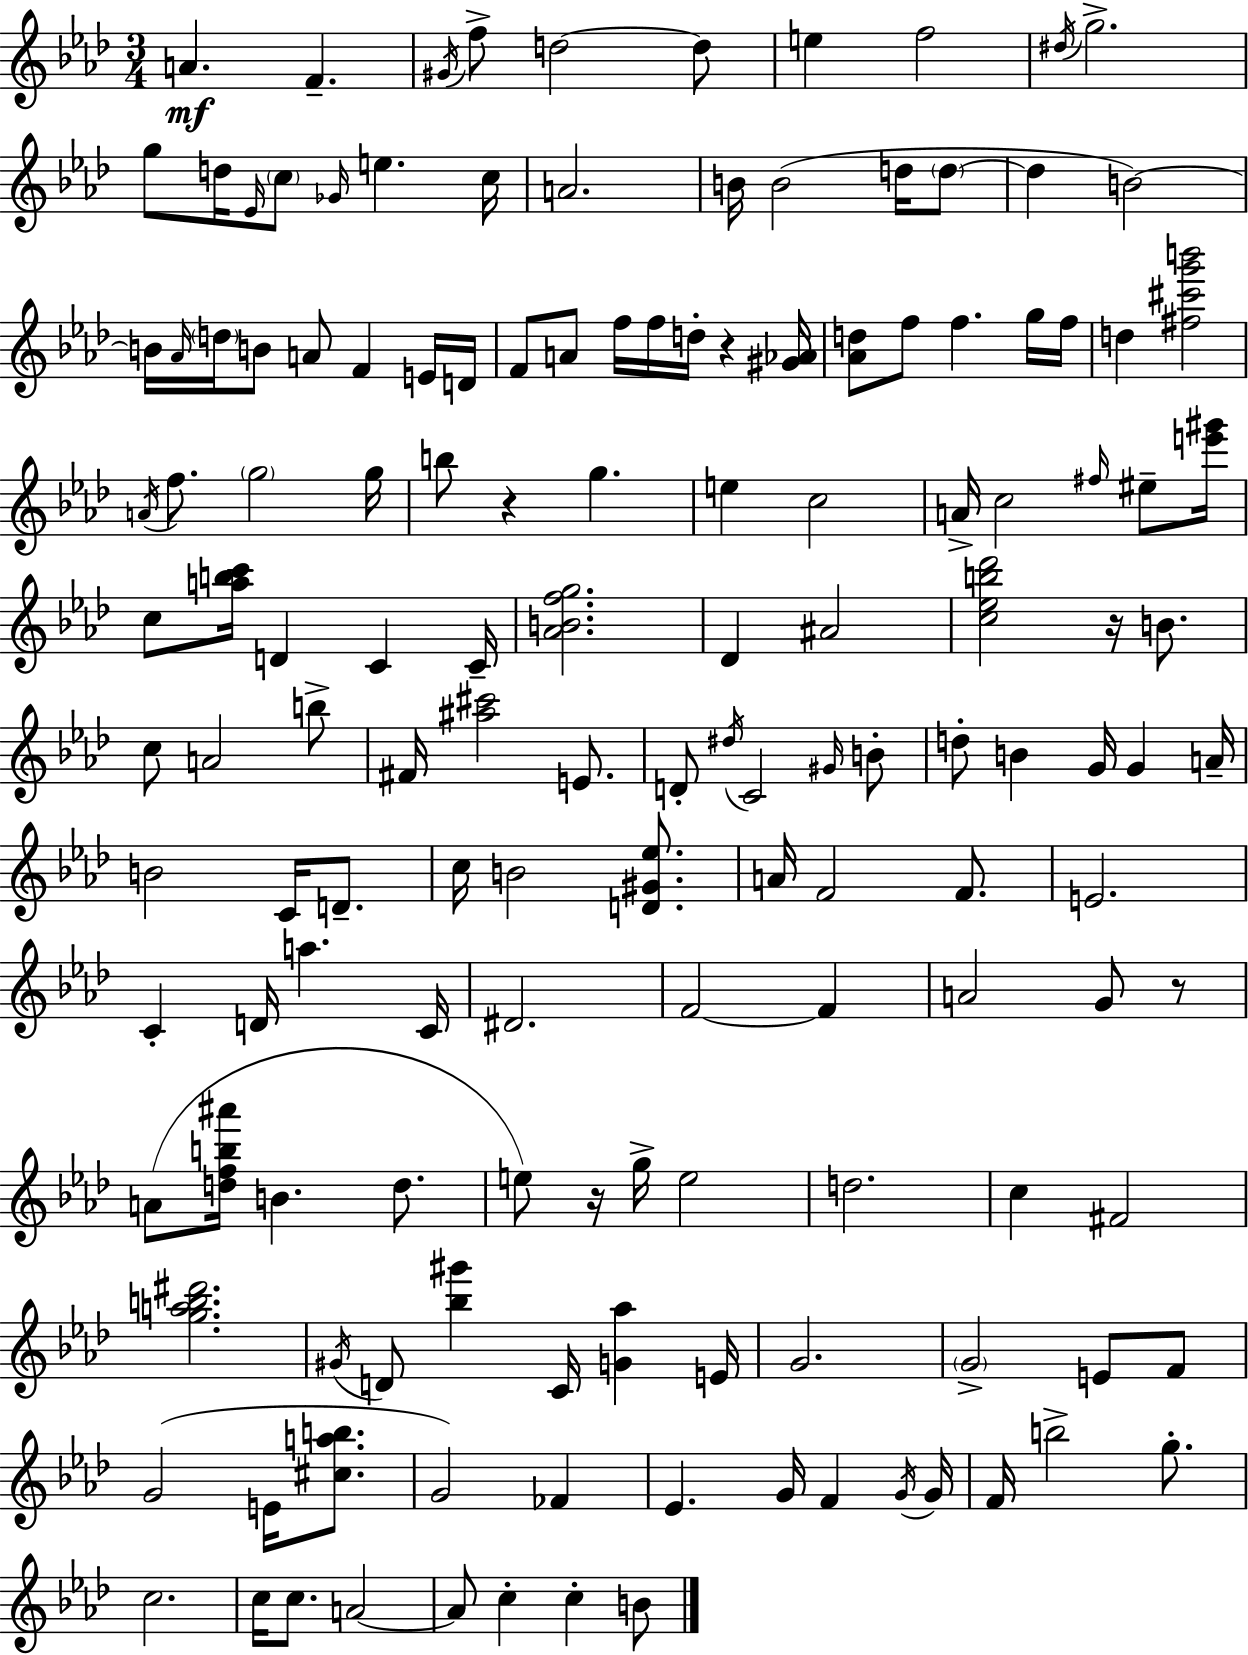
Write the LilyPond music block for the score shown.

{
  \clef treble
  \numericTimeSignature
  \time 3/4
  \key aes \major
  a'4.\mf f'4.-- | \acciaccatura { gis'16 } f''8-> d''2~ d''8 | e''4 f''2 | \acciaccatura { dis''16 } g''2.-> | \break g''8 d''16 \grace { ees'16 } \parenthesize c''8 \grace { ges'16 } e''4. c''16 | a'2. | b'16 b'2( d''16 \parenthesize d''8~ | d''4 b'2~) | \break b'16 \grace { aes'16 } \parenthesize d''16 b'8 a'8 f'4 e'16 d'16 | f'8 a'8 f''16 f''16 d''16-. r4 <gis' aes'>16 | <aes' d''>8 f''8 f''4. g''16 f''16 | d''4 <fis'' cis''' g''' b'''>2 | \break \acciaccatura { a'16 } f''8. \parenthesize g''2 g''16 | b''8 r4 g''4. | e''4 c''2 | a'16-> c''2 \grace { fis''16 } eis''8-- <e''' gis'''>16 | \break c''8 <a'' b'' c'''>16 d'4 c'4 c'16-- | <aes' b' f'' g''>2. | des'4 ais'2 | <c'' ees'' b'' des'''>2 r16 b'8. | \break c''8 a'2 b''8-> | fis'16 <ais'' cis'''>2 e'8. | d'8-. \acciaccatura { dis''16 } c'2 \grace { gis'16 } b'8-. | d''8-. b'4 g'16 g'4 a'16-- | \break b'2 c'16 d'8.-- | c''16 b'2 <d' gis' ees''>8. | a'16 f'2 f'8. | e'2. | \break c'4-. d'16 a''4. c'16 | dis'2. | f'2~ f'4 | a'2 g'8 r8 | \break a'8( <d'' f'' b'' ais'''>16 b'4. d''8. | e''8) r16 g''16-> e''2 | d''2. | c''4 fis'2 | \break <g'' a'' b'' dis'''>2. | \acciaccatura { gis'16 } d'8 <bes'' gis'''>4 c'16 <g' aes''>4 e'16 | g'2. | \parenthesize g'2-> e'8 f'8 | \break g'2( e'16 <cis'' a'' b''>8. | g'2) fes'4 | ees'4. g'16 f'4 \acciaccatura { g'16 } g'16 | f'16 b''2-> g''8.-. | \break c''2. | c''16 c''8. a'2~ | a'8 c''4-. c''4-. b'8 | \bar "|."
}